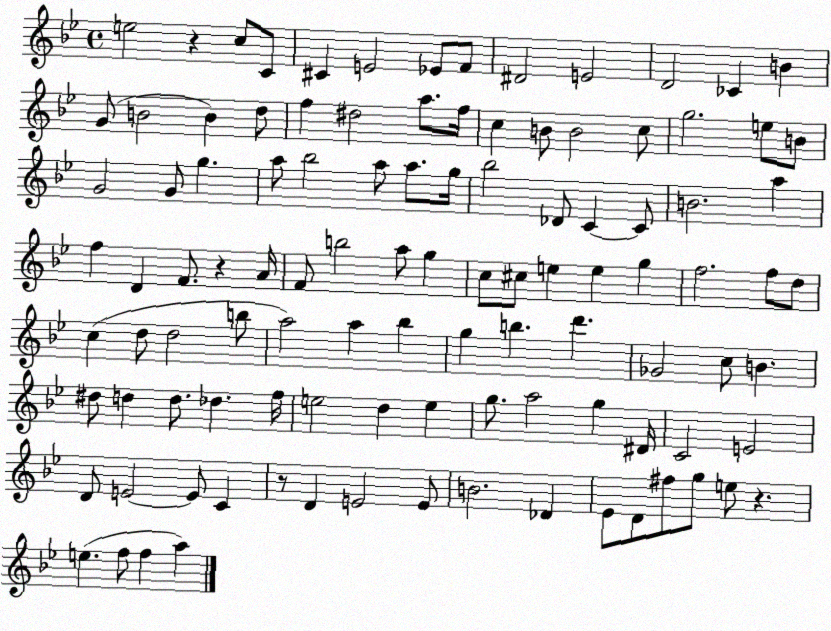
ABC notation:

X:1
T:
M:C
L:1/8
K:Bb
=e4 z2 c C | ^C2 =E4 _E F | ^D4 =E4 | D4 _C2 =B2 |
(G =B4 =B2) d | f2 ^d4 a3/2 f/2 | c2 =B =B4 c | g6 =e =B |
G4 G g3 | a b4 a a3/2 g/2 | b4 _D C2- C | =B6 a2 |
f2 D2 F3/2 z2 A/2 | F =b4 a g2 | c ^c =e2 =e2 g2 | f6 f d |
(c2 d d4 =b | a4) a2 b2 | g2 =b3 d'3 | _G4 c =B3 |
^d =d2 =d3/2 _d3 f/2 | =e4 d2 =e2 | g3/2 a4 g2 ^D/2 | C4 =E4 |
D =E4- =E C2 | z D2 =E4 =E | =B6 _D2 | E D ^f g =e z3 |
(=e3 f f2 a2) |]